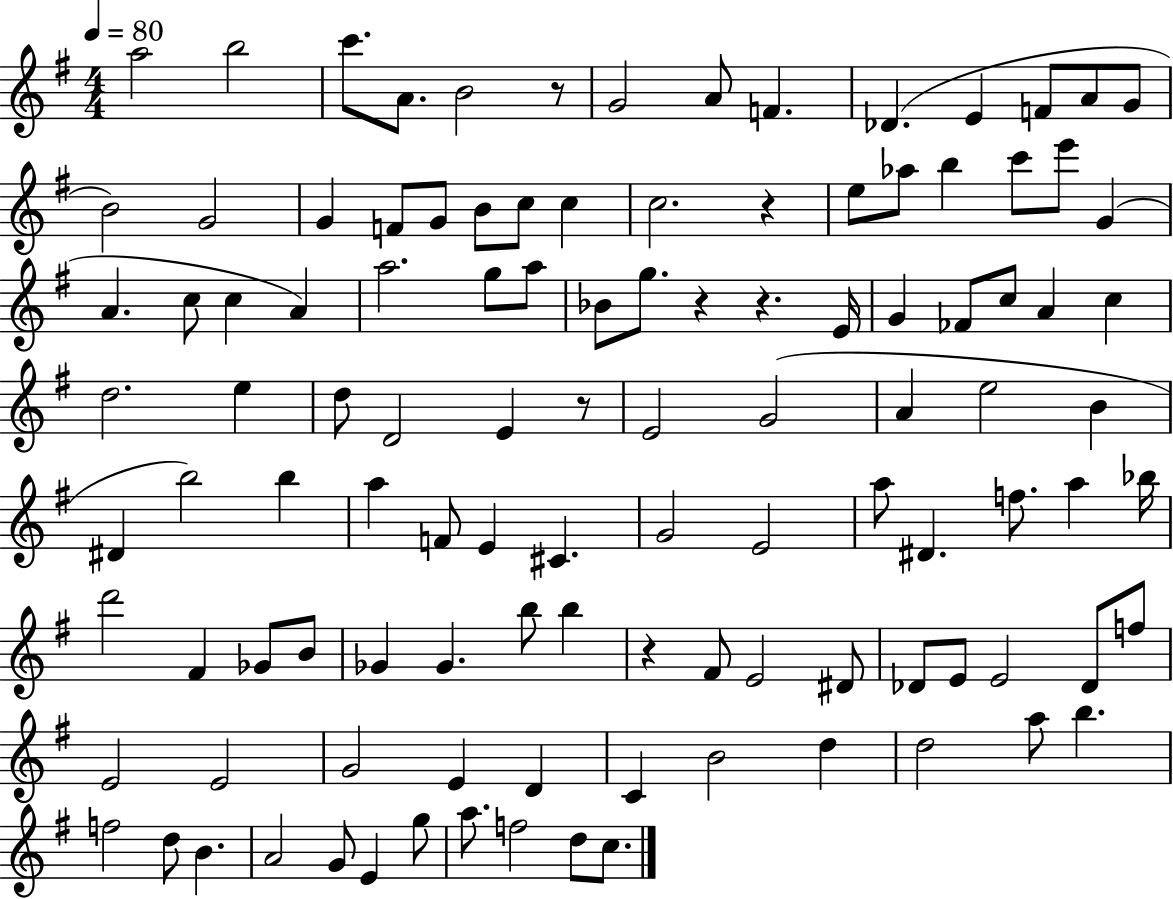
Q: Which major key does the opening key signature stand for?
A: G major